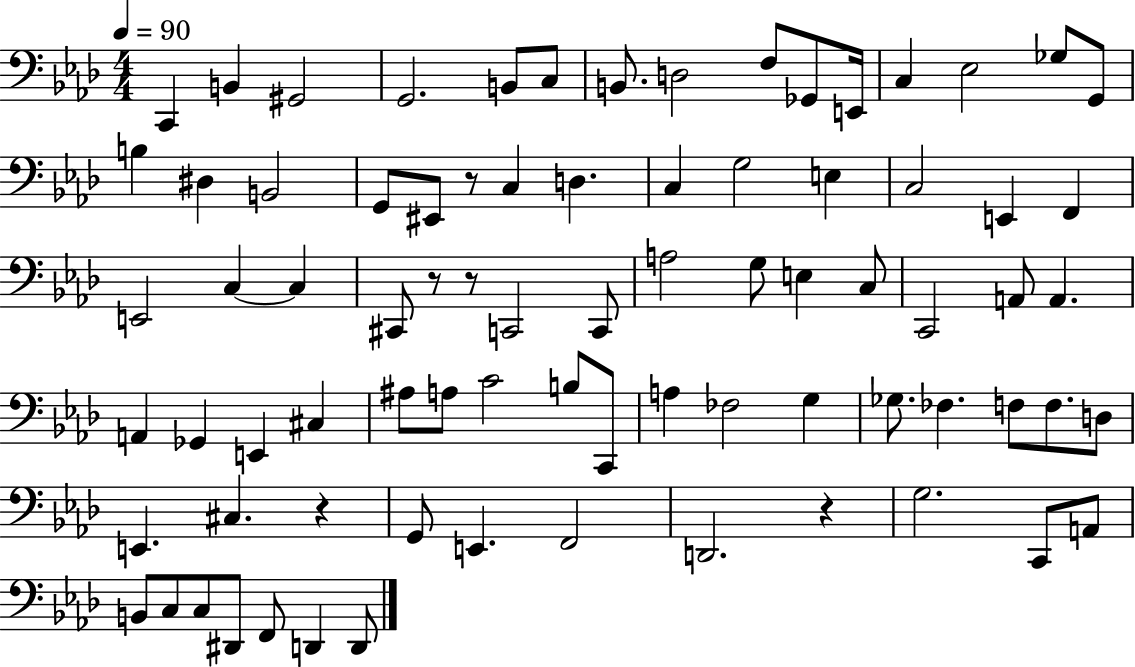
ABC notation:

X:1
T:
M:4/4
L:1/8
Q:1/4=90
K:Ab clef=bass
C,,2 =B,,2 ^G,,4 | G,,6 =B,, C, | =B,,3/2 =D,4 F, _G,, =E,,/2 | C,2 E,4 _G, =G,, |
=B,2 ^D,2 =B,,4 | G,, ^E,, z C,2 =D,3 | C,2 G,4 =E,2 | C,4 =E,,2 F,,2 |
=E,,4 C,2- C,2 | ^C,, z z =C,,4 =C,, | =A,4 G, =E,2 C, | C,,4 =A,, =A,,3 |
=A,,2 _G,,2 =E,,2 ^C,2 | ^A, =A, C4 =B, C,, | =A,2 _F,4 G,2 | _G,3/2 _F,3 =F, =F,3/2 =D, |
=E,,3 ^C,3 z2 | G,, =E,,3 F,,4 | =D,,6 z2 | G,6 C,, =A,, |
=B,, C, C, ^D,, F,, =D,,2 =D,, |]